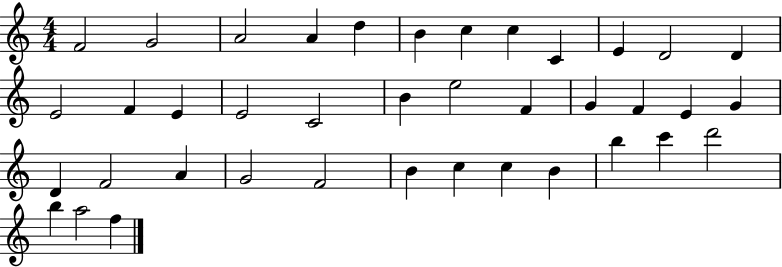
{
  \clef treble
  \numericTimeSignature
  \time 4/4
  \key c \major
  f'2 g'2 | a'2 a'4 d''4 | b'4 c''4 c''4 c'4 | e'4 d'2 d'4 | \break e'2 f'4 e'4 | e'2 c'2 | b'4 e''2 f'4 | g'4 f'4 e'4 g'4 | \break d'4 f'2 a'4 | g'2 f'2 | b'4 c''4 c''4 b'4 | b''4 c'''4 d'''2 | \break b''4 a''2 f''4 | \bar "|."
}